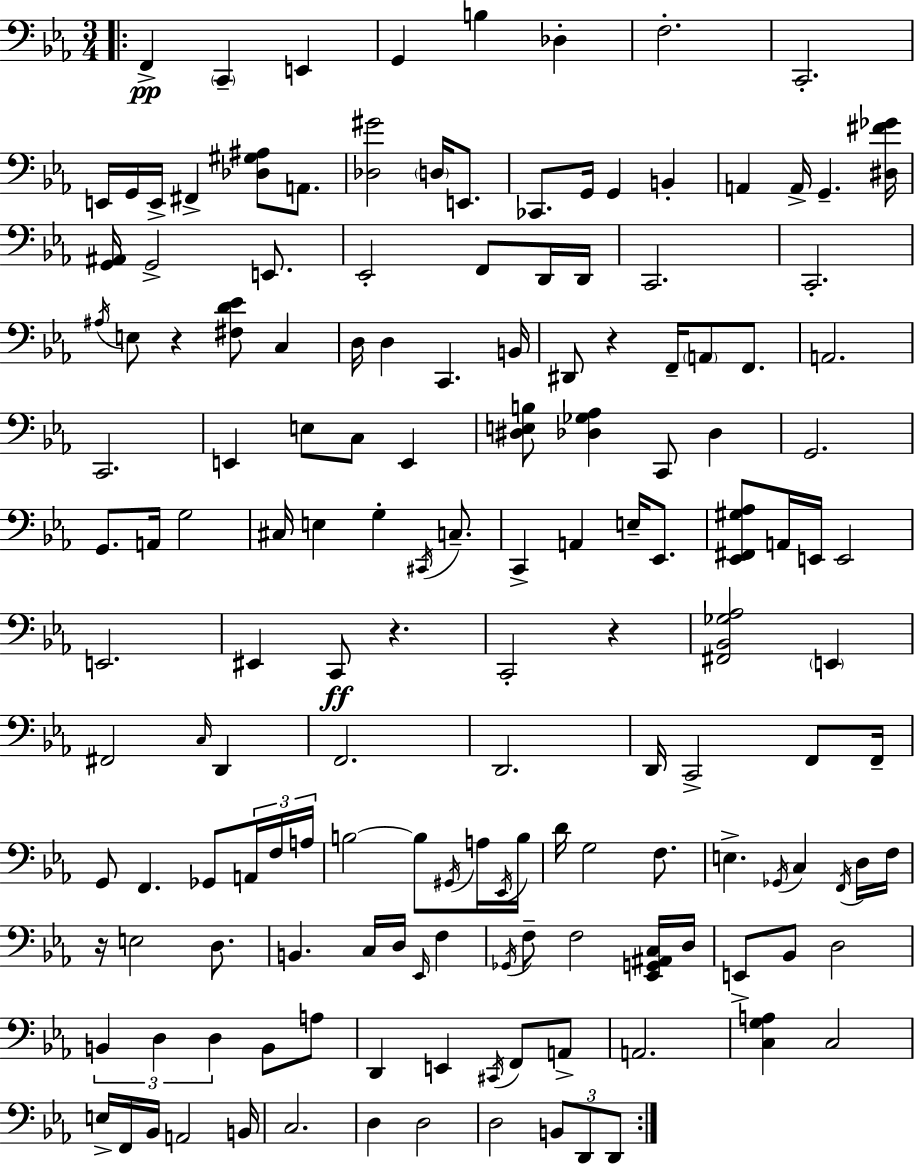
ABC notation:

X:1
T:
M:3/4
L:1/8
K:Cm clef=bass
|: !pp!!accent!F,,2 !tenuto!C,,2 =E,,2 | G,,2 =B,2 ._D,2 | .F,6 | .C,,6 |
=E,,/2 G,,/2 !accent!=E,,/2 !accent!^F,,2 [_D,^G,^A,] =A,,3/2 | [_D,^G]4 =D,/2 =E,,3/2 | _C,,3/2 G,,/2 G,,2 .=B,,2 | =A,,2 !accent!=A,,/2 !tenuto!G,,3 [^D,^F_G]/2 |
[G,,^A,,]/2 !accent!G,,4 =E,,3/2 | .E,,4 F,, D,,/2 D,,/2 | C,,6 | .C,,6 |
{/^A,/2} =E, z2 [^F,D_E] C,2 | D,/2 D,2 C,,3 =B,,/2 | ^D,, z2 !tenuto!F,,/2 =A,, F,,3/2 | =A,,6 |
C,,6 | =E,,2 =E, C, =E,,2 | [^D,=E,=B,] [_D,_G,A,]2 C,, _D,2 | G,,6 |
G,,3/2 =A,,/2 G,4 | ^C,/2 =E,2 .G,2 {/^C,,/2} !tenuto!=C,3/2 | !accent!C,,2 =A,,2 !tenuto!=E,/2 _E,,3/2 | [E,,^F,,^G,A,] =A,,/2 =E,,/2 =E,,4 |
=E,,6 | ^E,,2 !ff!C,, z3 | .C,,4 z2 | [^F,,B,,_G,A,]4 =E,,2 |
^F,,4 {C,/2} D,,2 | F,,6 | D,,6 | D,,/2 !accent!C,,4 F,, !tenuto!F,,/2 |
G,, F,,3 _G,, (3=A,,/2 F,/2 =A,/2 | =B,4- =B, {/^G,,/2} =A,/2 {/E,,/2} =B,/2 | D/2 G,4 F,3/2 | !accent!=E,3 {/_G,,/2} C,2 {/F,,/2} D,/2 F,/2 |
z/2 =E,4 D,3/2 | =B,,3 C,/2 D,/2 {E,,/2} F,2 | {/_G,,/2} !tenuto!F, F,4 [E,,=G,,^A,,C,]/2 D,/2 | !accent!=E,, B,, D,4 |
(3=B,,2 D,2 D,2 =B,, =A, | D,,2 =E,,2 {/^C,,/2} F,, !accent!=A,, | =A,,6 | [C,G,=A,]2 C,4 |
!accent!=E,/2 F,,/2 B,,/2 =A,,4 =B,,/2 | C,6 | D,2 D,4 | D,4 (3=B,, D,, D,, :|